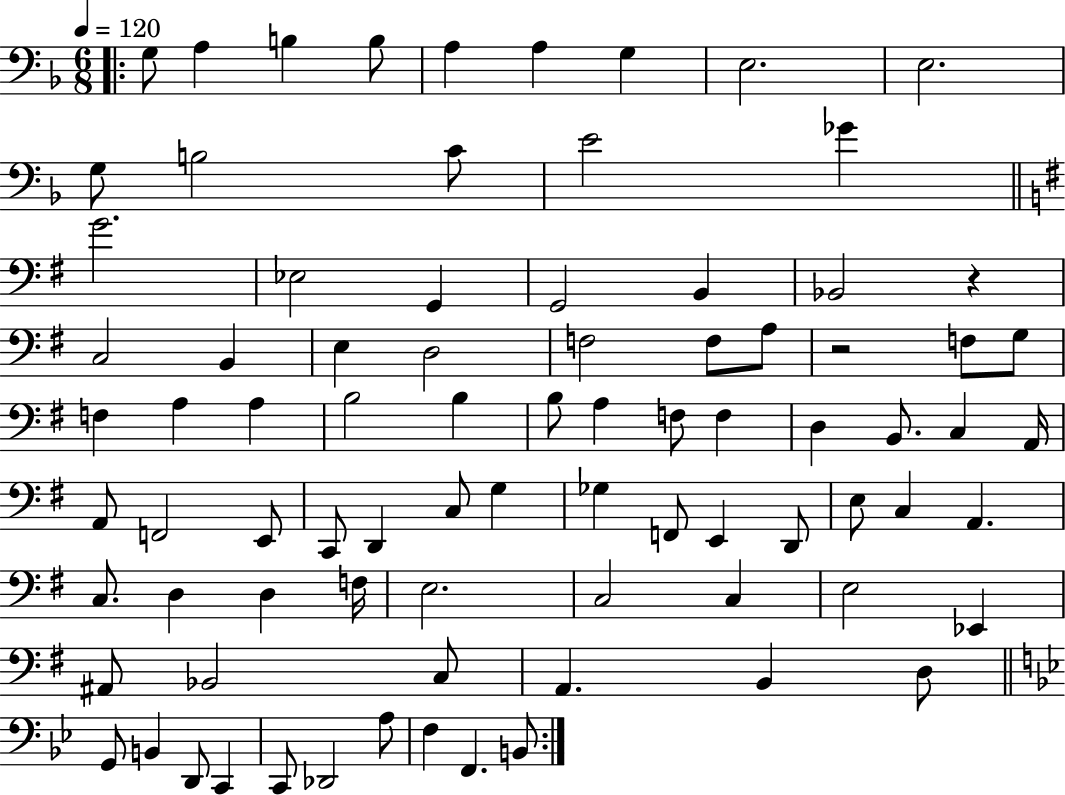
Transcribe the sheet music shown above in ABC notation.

X:1
T:
M:6/8
L:1/8
Q:1/4=120
K:F clef=bass
|: G, A,2 =B,2 =B, | A,2 A,2 G,2 | E,6 | E,6 |
G, =B,4 C | E4 _G2 ||
K:G clef=bass
G6 | _E,4 G,,2 | G,,4 B,,2 | _B,,4 z2 |
C,4 B,,2 | E,2 D,4 | =F,4 =F, A, | z4 =F, G, |
=F,2 A,2 A,2 | B,4 B,2 | B, A,2 =F, =F,2 | D,2 B,,3/2 C,2 A,,/2 |
A,, =F,,4 E,, | C,, D,,2 C, G,2 | _G,2 =F,, E,,2 D,, | E, C,2 A,,3 |
C,3/2 D,2 D,2 =F,/2 | E,6 | C,4 C,2 | E,4 _E,,2 |
^A,, _B,,4 C, | A,,3 B,,2 D, ||
K:Gm clef=bass
G,, =B,,2 D,, C,,2 | C,, _D,,4 A, | F,2 F,,3 =B,, :|